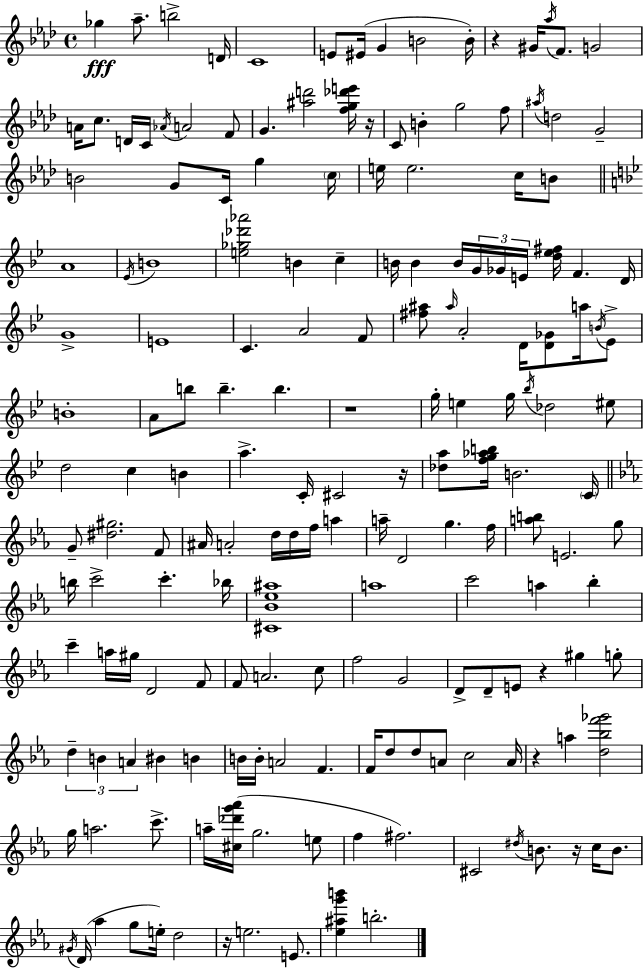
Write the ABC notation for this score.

X:1
T:
M:C
L:1/8
K:Fm
!fff!_g2 !tenuto!a3/2 !accent!=b4 =D/2 | C8 | =E (^E/2 G2 =B4 .=B/2) | z2 ^G/2 {/a/2} F3/2 =G4 |
=A/2 c3/2 =D/2 C/2 {/_A/2} =A4 F | G3 [^a=d']4 [fg_d'=e']/2 z/2 | C .=B2 g4 f | {/^a/2} =d4 !tenuto!G4 |
=B4 G C/2 g2 c/2 | =e/2 =e6 c/2 =B ||
K:Bb
A8 | {/E/2} =B8 | [=e_g_d'_a']4 =B2 !tenuto!c2 | =B/2 =B2 =B/2 (3G/2 _G/2 =E/2 [d_e^f]/2 =F3 D/2 |
!accent!G8 | =E8 | C3 A4 F | [^f^a] {^a/2} .=A4 D/2 [D_G] =a/2 {/=B/2} !accent!E |
.=B8 | A =b !tenuto!=b3 =b3 | z8 | .g/2 =e2 g/2 {/b/2} _d4 ^e |
d4 c2 =B2 | !accent!a3 .C/2 ^C4 z/2 | [_da] [fg_a=b]/2 =B6 C/2 ||
K:Cm
!tenuto!G [^d^g]6 F | ^A/2 .=A4 d/2 d/2 f/2 =a2 | !tenuto!=a/2 D4 g3 f/2 | [=a=b] =E6 g |
=b/2 !accent!c'4 .c'3 _b/2 | [^CBe^a]8 | =a8 | c'4 =a2 .b2 |
!tenuto!c'2 =a/2 ^g/2 D4 F | F =A6 c | f4 G4 | !accent!D !tenuto!D =E z2 ^g2 .=g |
(3!tenuto!d2 =B2 =A2 ^B2 =B2 | =B/2 .=B/2 =A4 F3 | F/2 d d =A c4 =A/2 | z2 =a2 [dbf'_g']4 |
g/2 =a6 !accent!c'3/2 | !tenuto!=a/2 ([^c_d'g'_a']/2 g6 =e | f2 ^f6) | ^C4 {/^d/2} =B3/2 z/2 =c/2 =B3/2 |
{/^G/2} (D/2 a2 =g .=e/2) d4 | z/2 =e6 =E3/2 | [e^ag'=b']2 .=b6 |]